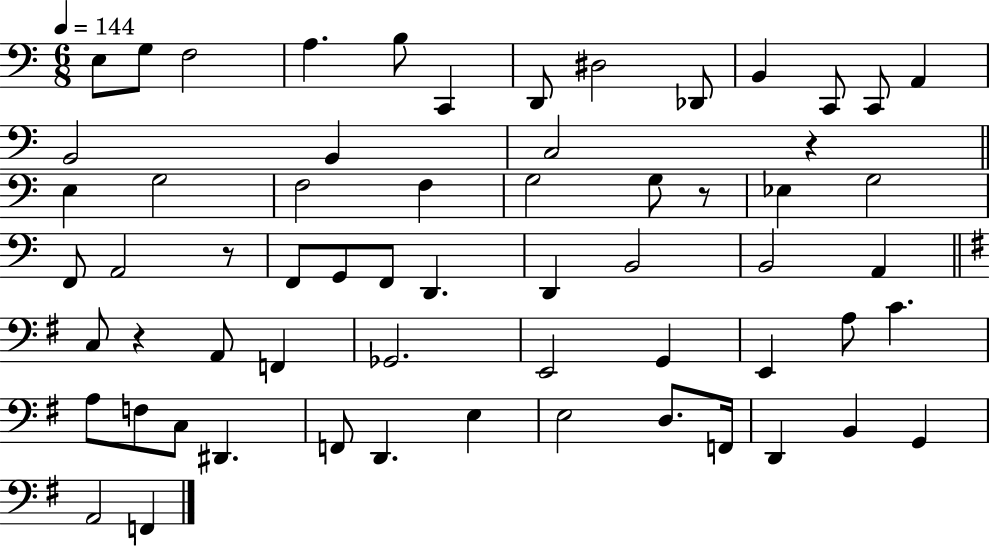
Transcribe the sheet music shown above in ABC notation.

X:1
T:
M:6/8
L:1/8
Q:1/4=144
K:C clef=bass
E, G, F,4 | A,3 B, C,,2 | D,, ^D,4 _D,, | B,,2 C,, C,, A,,2 |
B,,4 B,,2 | C,4 z2 ||
K:C clef=bass
E,2 G,4 | F,4 F,2 | G,4 G, z | _E,2 G,4 |
F,, A,,4 z | F,, G,, F,, D,,3 | D,,2 B,,4 | B,,4 A,,2 ||
K:G clef=bass
C, z2 A,, =F,,2 | _G,,6 | E,,4 G,,2 | E,,2 A, C3 |
A, =F, C, ^D,,3 | =F,, D,,3 E,2 | E,4 D,3/2 =F,,/2 | D,,2 B,,2 G,,2 |
A,,4 =F,,2 |]